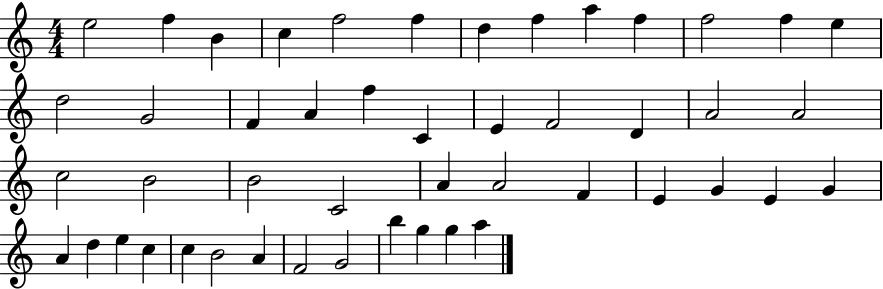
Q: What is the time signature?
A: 4/4